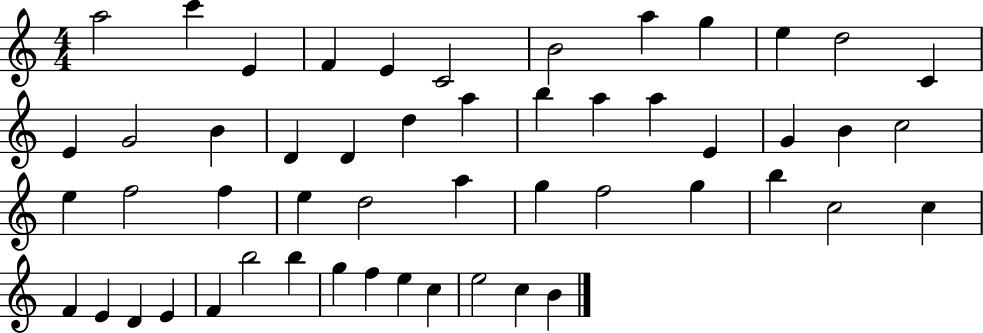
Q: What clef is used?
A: treble